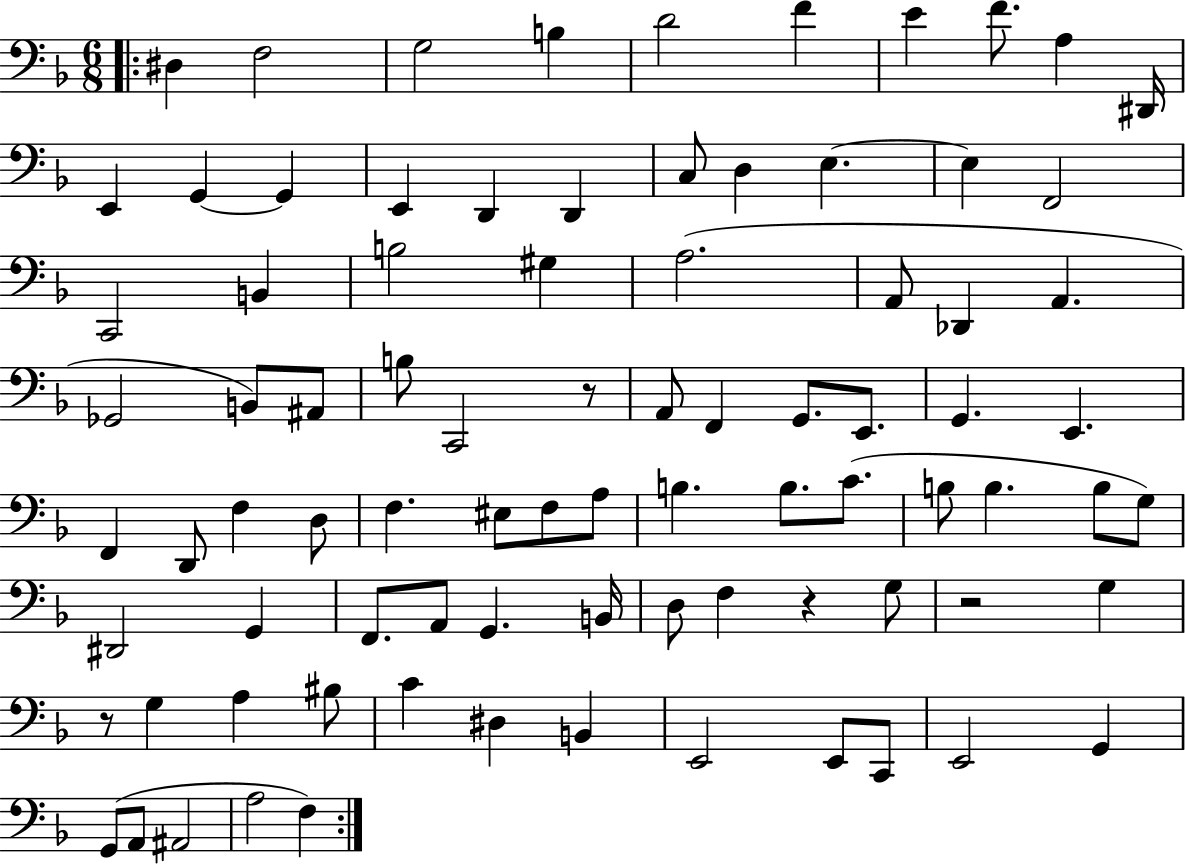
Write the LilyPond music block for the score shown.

{
  \clef bass
  \numericTimeSignature
  \time 6/8
  \key f \major
  \repeat volta 2 { \bar ".|:" dis4 f2 | g2 b4 | d'2 f'4 | e'4 f'8. a4 dis,16 | \break e,4 g,4~ g,4 | e,4 d,4 d,4 | c8 d4 e4.~ | e4 f,2 | \break c,2 b,4 | b2 gis4 | a2.( | a,8 des,4 a,4. | \break ges,2 b,8) ais,8 | b8 c,2 r8 | a,8 f,4 g,8. e,8. | g,4. e,4. | \break f,4 d,8 f4 d8 | f4. eis8 f8 a8 | b4. b8. c'8.( | b8 b4. b8 g8) | \break dis,2 g,4 | f,8. a,8 g,4. b,16 | d8 f4 r4 g8 | r2 g4 | \break r8 g4 a4 bis8 | c'4 dis4 b,4 | e,2 e,8 c,8 | e,2 g,4 | \break g,8( a,8 ais,2 | a2 f4) | }
}